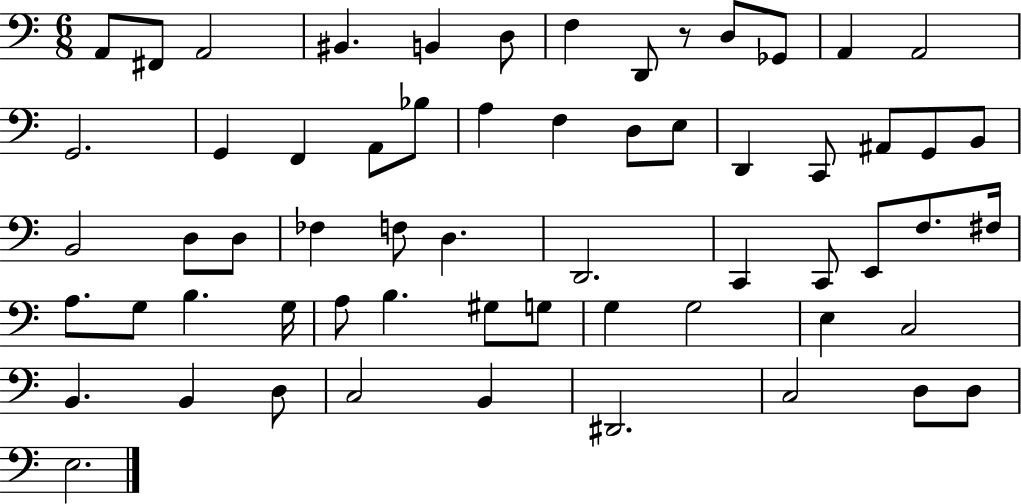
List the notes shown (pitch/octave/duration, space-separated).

A2/e F#2/e A2/h B#2/q. B2/q D3/e F3/q D2/e R/e D3/e Gb2/e A2/q A2/h G2/h. G2/q F2/q A2/e Bb3/e A3/q F3/q D3/e E3/e D2/q C2/e A#2/e G2/e B2/e B2/h D3/e D3/e Fb3/q F3/e D3/q. D2/h. C2/q C2/e E2/e F3/e. F#3/s A3/e. G3/e B3/q. G3/s A3/e B3/q. G#3/e G3/e G3/q G3/h E3/q C3/h B2/q. B2/q D3/e C3/h B2/q D#2/h. C3/h D3/e D3/e E3/h.